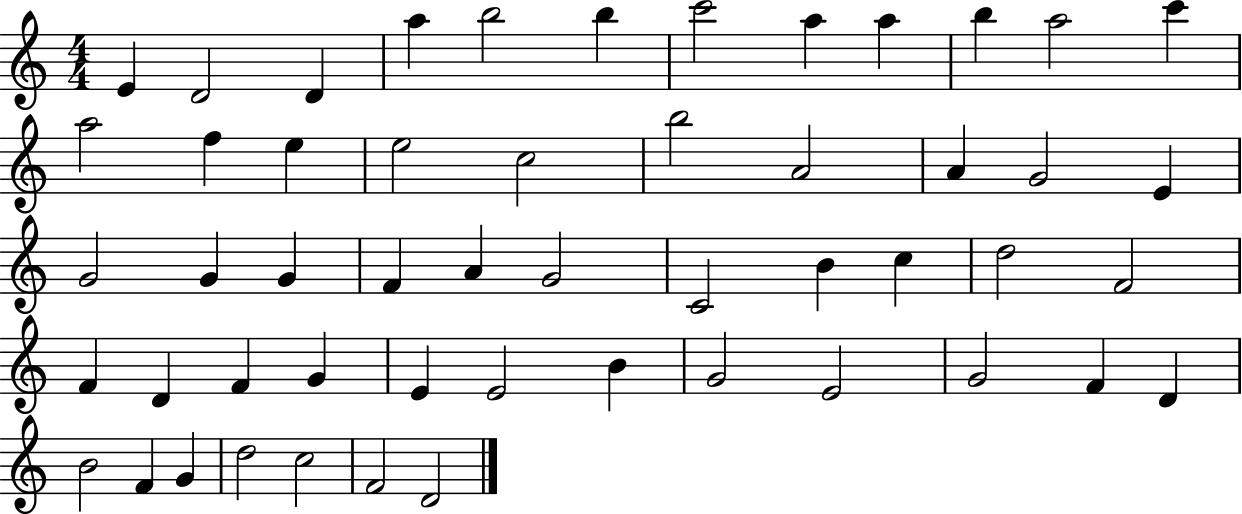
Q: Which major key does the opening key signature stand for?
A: C major